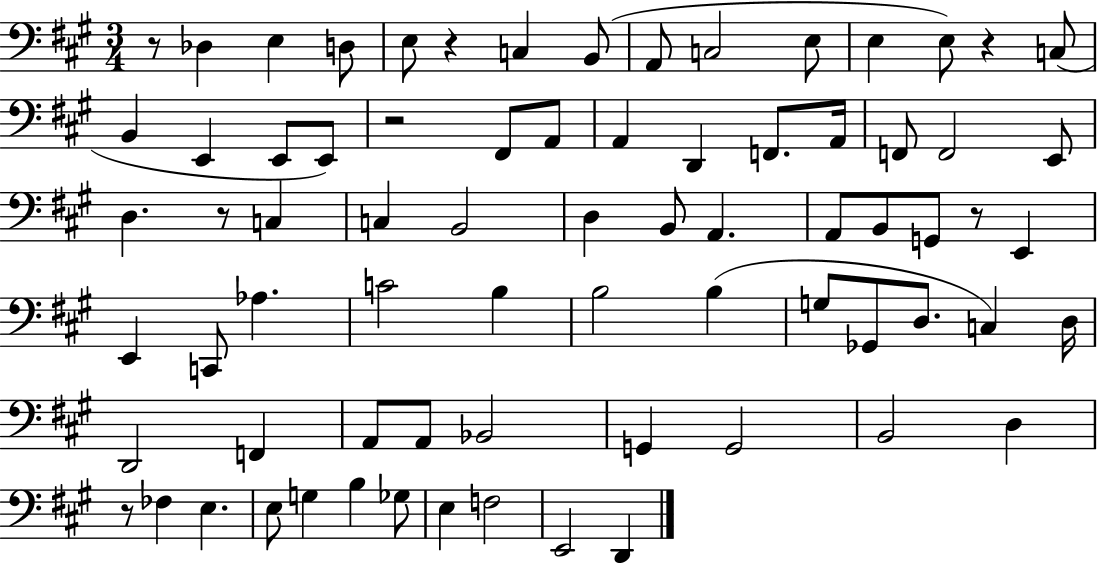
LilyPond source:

{
  \clef bass
  \numericTimeSignature
  \time 3/4
  \key a \major
  r8 des4 e4 d8 | e8 r4 c4 b,8( | a,8 c2 e8 | e4 e8) r4 c8( | \break b,4 e,4 e,8 e,8) | r2 fis,8 a,8 | a,4 d,4 f,8. a,16 | f,8 f,2 e,8 | \break d4. r8 c4 | c4 b,2 | d4 b,8 a,4. | a,8 b,8 g,8 r8 e,4 | \break e,4 c,8 aes4. | c'2 b4 | b2 b4( | g8 ges,8 d8. c4) d16 | \break d,2 f,4 | a,8 a,8 bes,2 | g,4 g,2 | b,2 d4 | \break r8 fes4 e4. | e8 g4 b4 ges8 | e4 f2 | e,2 d,4 | \break \bar "|."
}